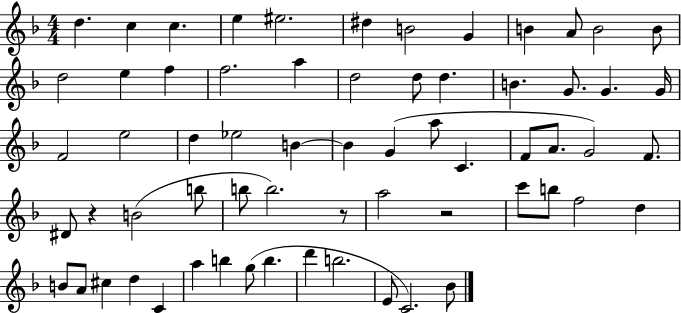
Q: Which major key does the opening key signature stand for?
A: F major